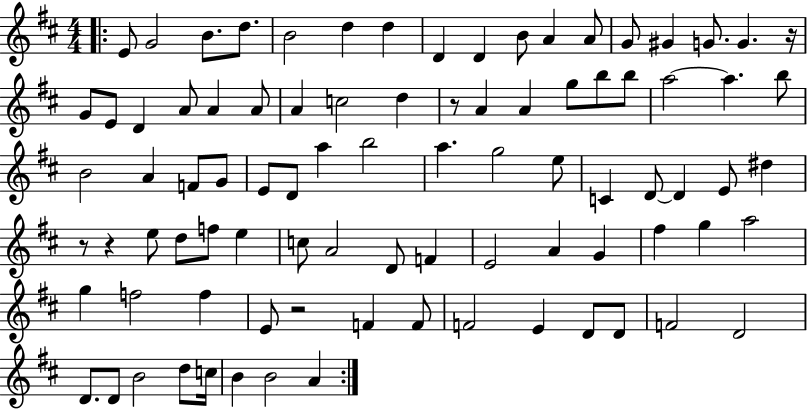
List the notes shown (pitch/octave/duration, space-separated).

E4/e G4/h B4/e. D5/e. B4/h D5/q D5/q D4/q D4/q B4/e A4/q A4/e G4/e G#4/q G4/e. G4/q. R/s G4/e E4/e D4/q A4/e A4/q A4/e A4/q C5/h D5/q R/e A4/q A4/q G5/e B5/e B5/e A5/h A5/q. B5/e B4/h A4/q F4/e G4/e E4/e D4/e A5/q B5/h A5/q. G5/h E5/e C4/q D4/e D4/q E4/e D#5/q R/e R/q E5/e D5/e F5/e E5/q C5/e A4/h D4/e F4/q E4/h A4/q G4/q F#5/q G5/q A5/h G5/q F5/h F5/q E4/e R/h F4/q F4/e F4/h E4/q D4/e D4/e F4/h D4/h D4/e. D4/e B4/h D5/e C5/s B4/q B4/h A4/q